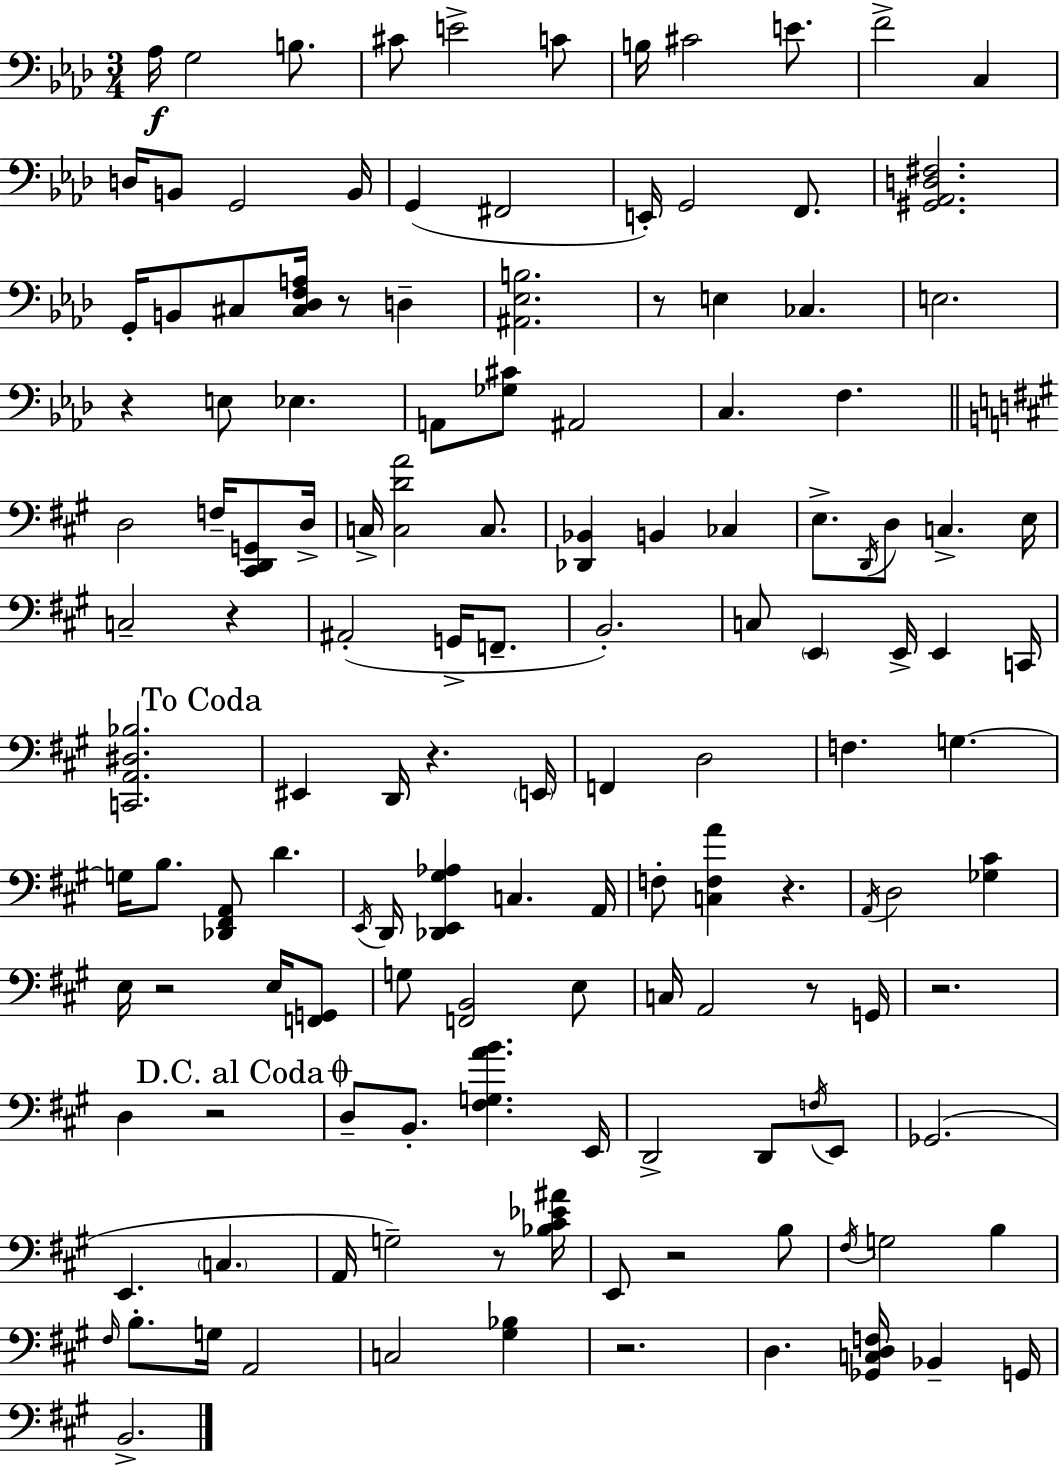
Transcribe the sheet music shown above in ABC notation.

X:1
T:
M:3/4
L:1/8
K:Ab clef=bass
!f!A,/2 G,4 =B,3/2 | ^C !accent!=E4 =C | =B,/2 ^C4 =E3/2 | !accent!F4 C,2 |
=D,/2 =B,, G,,4 =B,,/2 | (G,,2 ^F,,4 | .=E,,/2) G,,4 F,,3/2 | [^G,,A,,=D,^F,]6 |
.G,,/2 =B,, ^C, [^C,D,F,=A,]/2 z !tenuto!=D,2 | [^A,,E,=B,]6 | z =E,2 _C,3 | =E,6 |
z2 =E, _E,3 | =A,, [_G,^C] ^A,,4 | C,3 F,3 ||
K:A clef=bass
D,4 !tenuto!=F,/2 [C,,D,,=G,,] !accent!D,/2 | !accent!=C,/2 [=C,DA]4 =C,3/2 | [_D,,_B,,]2 =B,,2 _C,2 | !accent!E,3/2 {/D,,/2} D, !accent!=C,3 E,/2 |
!tenuto!=C,4 z2 | (.^A,,4 !accent!=G,,/2 !tenuto!=F,,3/2 | .B,,6) | =C, E,,2 !accent!E,,/2 E,,2 =C,,/2 |
[=C,,A,,^D,_B,]6 "^To Coda"| ^E,,2 D,,/2 z3 =E,,/2 | =F,,2 D,4 | =F,3 =G,3- |
=G,/2 B,3/2 [_D,,F,,A,,] =D3 | {/E,,/2} D,,/2 [_D,,E,,G,_A,]2 =C,3 =A,,/2 | .=F, [=C,=F,A]2 z3 | {/A,,/2} D,4 [_G,C]2 |
E,/2 z4 E,/2 [=F,,=G,,] | =G, [=F,,B,,]4 E, | =C,/2 A,,4 z =G,,/2 | z6 |
D,2 z4 "^D.C. al Coda"| !coda!!tenuto!D, .B,,3/2 [F,=G,AB]3 E,,/2 | !accent!D,,4 D,, {/=F,/2} E,, | (_G,,6 |
E,,3 =C,3 | A,,/2 !tenuto!=G,4) z [_B,C_E^A]/2 | E,, z4 B, | {/F,/2} =G,4 B,2 |
{F,/2} .B,3/2 =G,/2 A,,4 | =C,4 [G,_B,]2 | z6 | D,3 [_G,,=C,D,=F,]/2 !tenuto!_B,,2 =G,,/2 |
!accent!B,,6 |]